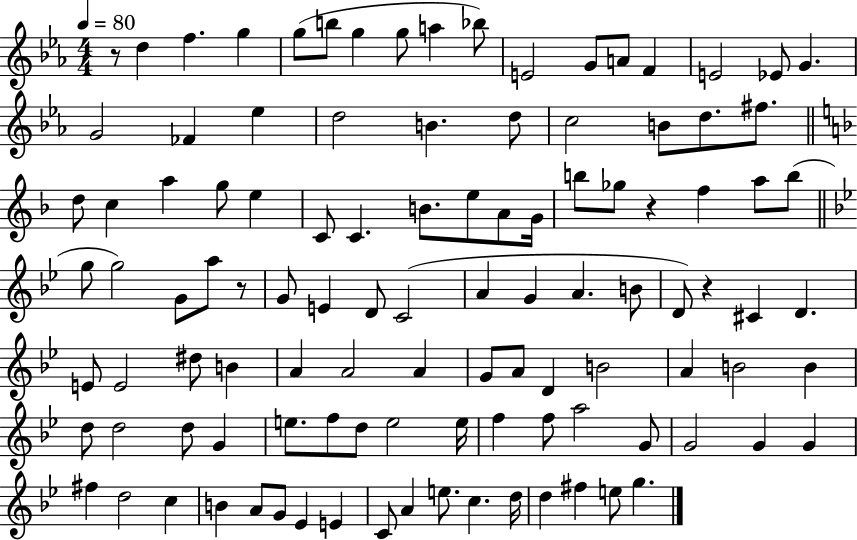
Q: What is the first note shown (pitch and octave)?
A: D5